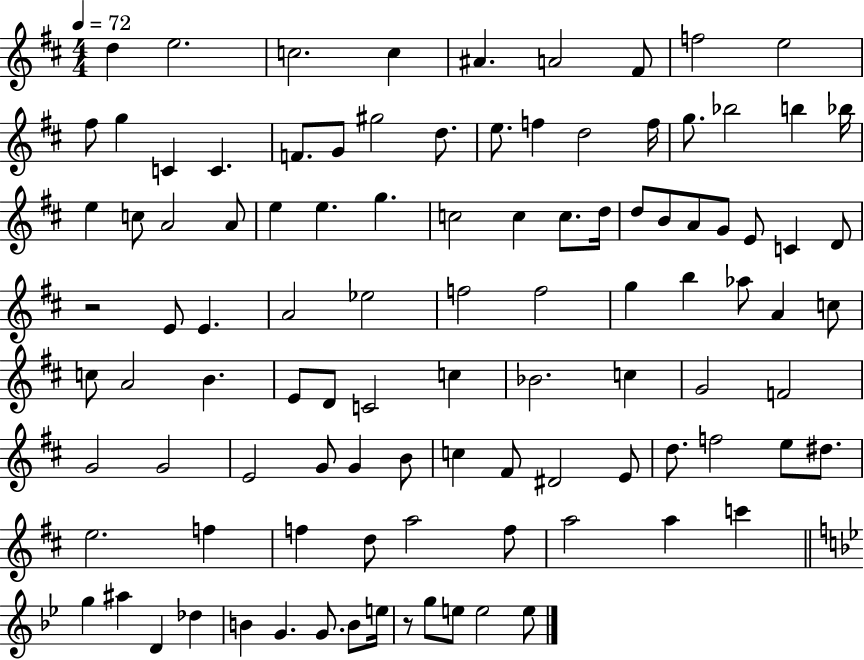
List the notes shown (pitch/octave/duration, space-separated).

D5/q E5/h. C5/h. C5/q A#4/q. A4/h F#4/e F5/h E5/h F#5/e G5/q C4/q C4/q. F4/e. G4/e G#5/h D5/e. E5/e. F5/q D5/h F5/s G5/e. Bb5/h B5/q Bb5/s E5/q C5/e A4/h A4/e E5/q E5/q. G5/q. C5/h C5/q C5/e. D5/s D5/e B4/e A4/e G4/e E4/e C4/q D4/e R/h E4/e E4/q. A4/h Eb5/h F5/h F5/h G5/q B5/q Ab5/e A4/q C5/e C5/e A4/h B4/q. E4/e D4/e C4/h C5/q Bb4/h. C5/q G4/h F4/h G4/h G4/h E4/h G4/e G4/q B4/e C5/q F#4/e D#4/h E4/e D5/e. F5/h E5/e D#5/e. E5/h. F5/q F5/q D5/e A5/h F5/e A5/h A5/q C6/q G5/q A#5/q D4/q Db5/q B4/q G4/q. G4/e. B4/e E5/s R/e G5/e E5/e E5/h E5/e